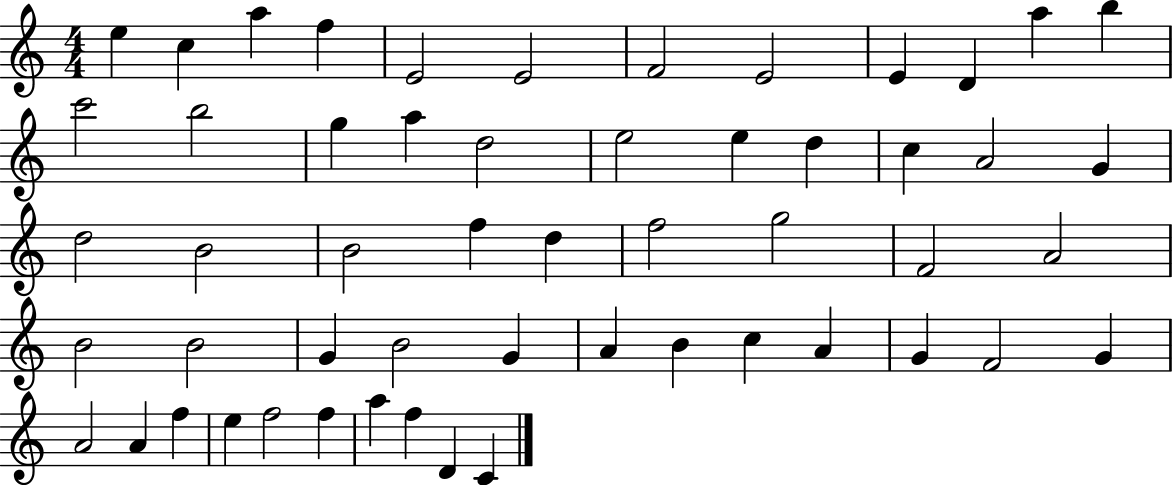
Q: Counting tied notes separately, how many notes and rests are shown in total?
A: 54